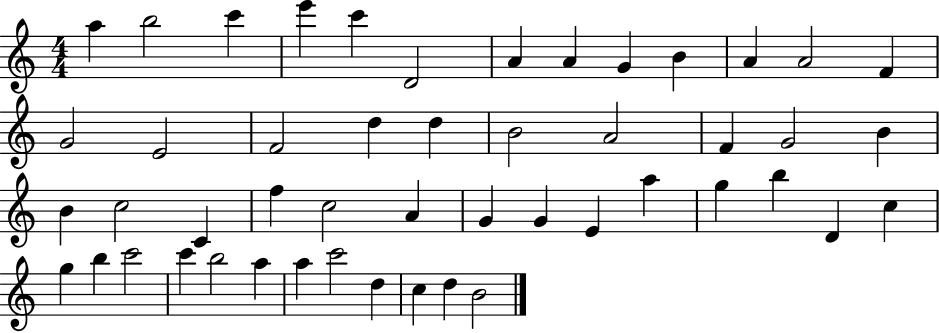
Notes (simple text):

A5/q B5/h C6/q E6/q C6/q D4/h A4/q A4/q G4/q B4/q A4/q A4/h F4/q G4/h E4/h F4/h D5/q D5/q B4/h A4/h F4/q G4/h B4/q B4/q C5/h C4/q F5/q C5/h A4/q G4/q G4/q E4/q A5/q G5/q B5/q D4/q C5/q G5/q B5/q C6/h C6/q B5/h A5/q A5/q C6/h D5/q C5/q D5/q B4/h